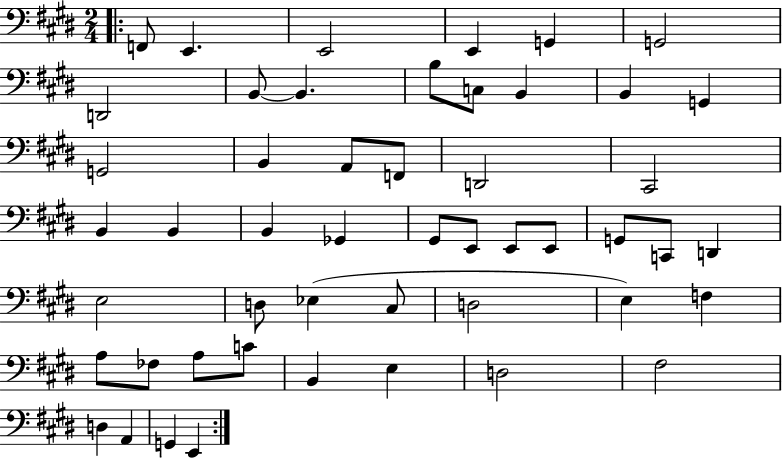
{
  \clef bass
  \numericTimeSignature
  \time 2/4
  \key e \major
  \repeat volta 2 { \bar ".|:" f,8 e,4. | e,2 | e,4 g,4 | g,2 | \break d,2 | b,8~ b,4. | b8 c8 b,4 | b,4 g,4 | \break g,2 | b,4 a,8 f,8 | d,2 | cis,2 | \break b,4 b,4 | b,4 ges,4 | gis,8 e,8 e,8 e,8 | g,8 c,8 d,4 | \break e2 | d8 ees4( cis8 | d2 | e4) f4 | \break a8 fes8 a8 c'8 | b,4 e4 | d2 | fis2 | \break d4 a,4 | g,4 e,4 | }
}